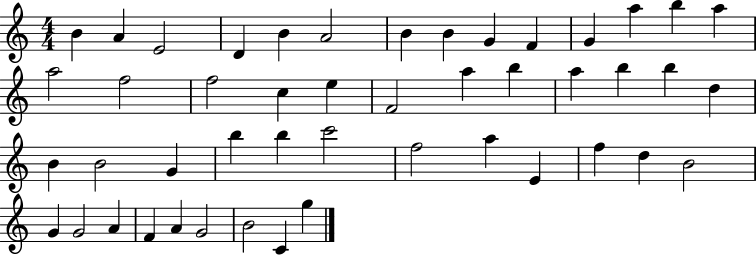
{
  \clef treble
  \numericTimeSignature
  \time 4/4
  \key c \major
  b'4 a'4 e'2 | d'4 b'4 a'2 | b'4 b'4 g'4 f'4 | g'4 a''4 b''4 a''4 | \break a''2 f''2 | f''2 c''4 e''4 | f'2 a''4 b''4 | a''4 b''4 b''4 d''4 | \break b'4 b'2 g'4 | b''4 b''4 c'''2 | f''2 a''4 e'4 | f''4 d''4 b'2 | \break g'4 g'2 a'4 | f'4 a'4 g'2 | b'2 c'4 g''4 | \bar "|."
}